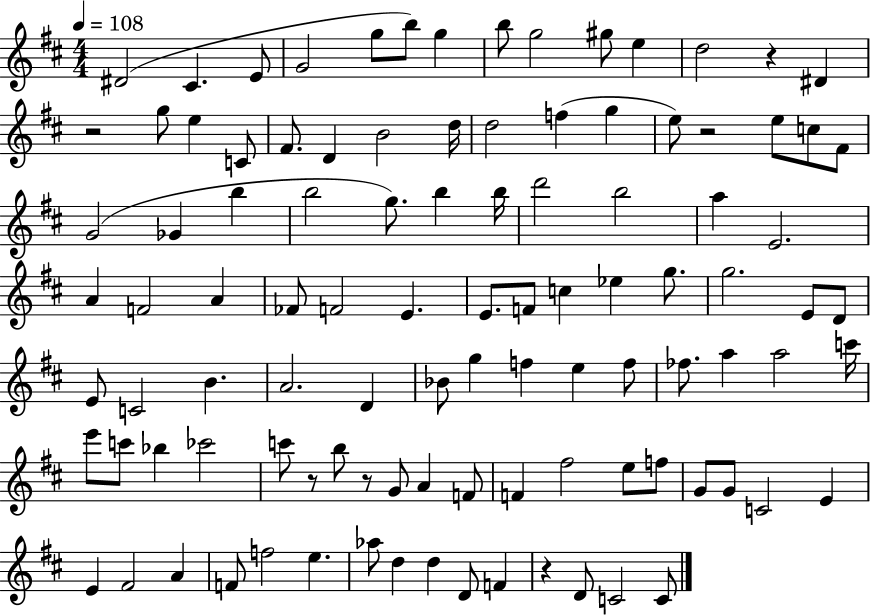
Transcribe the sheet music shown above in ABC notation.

X:1
T:
M:4/4
L:1/8
Q:1/4=108
K:D
(^D4 C3 E | G4 g b) g2 | b g4 ^g e2 | d4 z2 ^D2 |
z4 g e2 =C | F3/2 D2 B4 d/2 | d4 (=f2 g2 | e) z4 e =c F |
(G4 _G2 b2 | b4 g3/2) b2 b/2 | d'4 b4 | a2 E6 |
A2 =F4 A2 | _F =F4 E3 | E3/2 =F =c2 _e2 g3/2 | g6 E D |
E =C4 B3 | A6 D2 | _B g2 =f2 e2 =f | _f3/2 a2 a4 =c'/2 |
e' =c' _b2 _c'4 | =c' z b z G A2 =F | =F2 ^f4 e =f | G G =C4 E2 |
E2 F4 A2 | =F =f4 e3 | _a d2 d2 D =F2 | z2 D =C4 =C |]